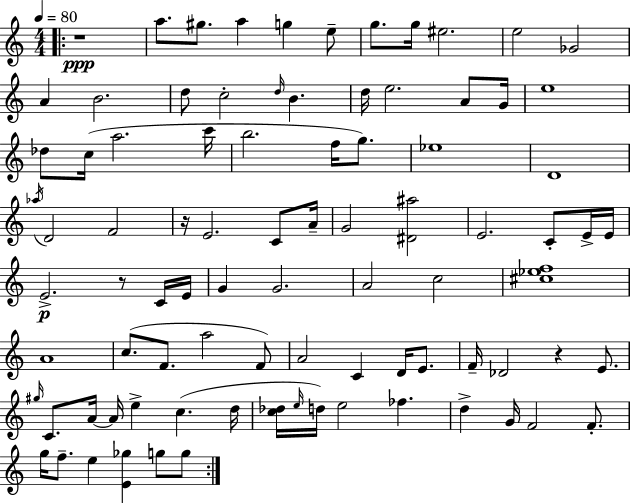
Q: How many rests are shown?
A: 4